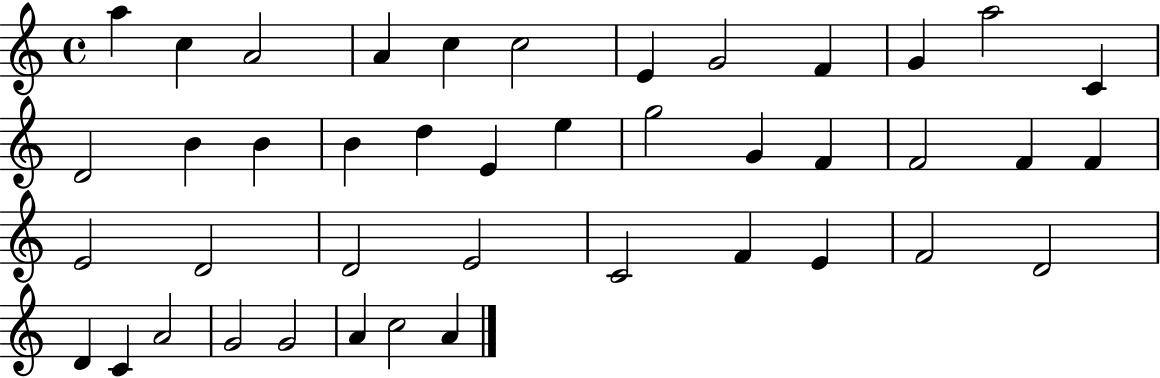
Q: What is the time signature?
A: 4/4